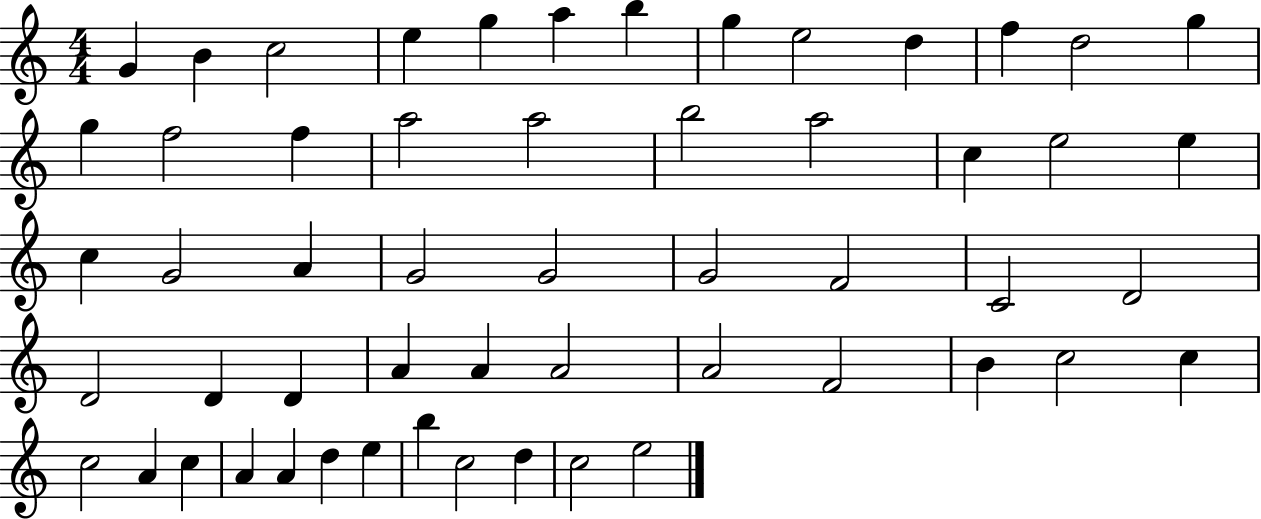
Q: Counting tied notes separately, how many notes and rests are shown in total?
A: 55